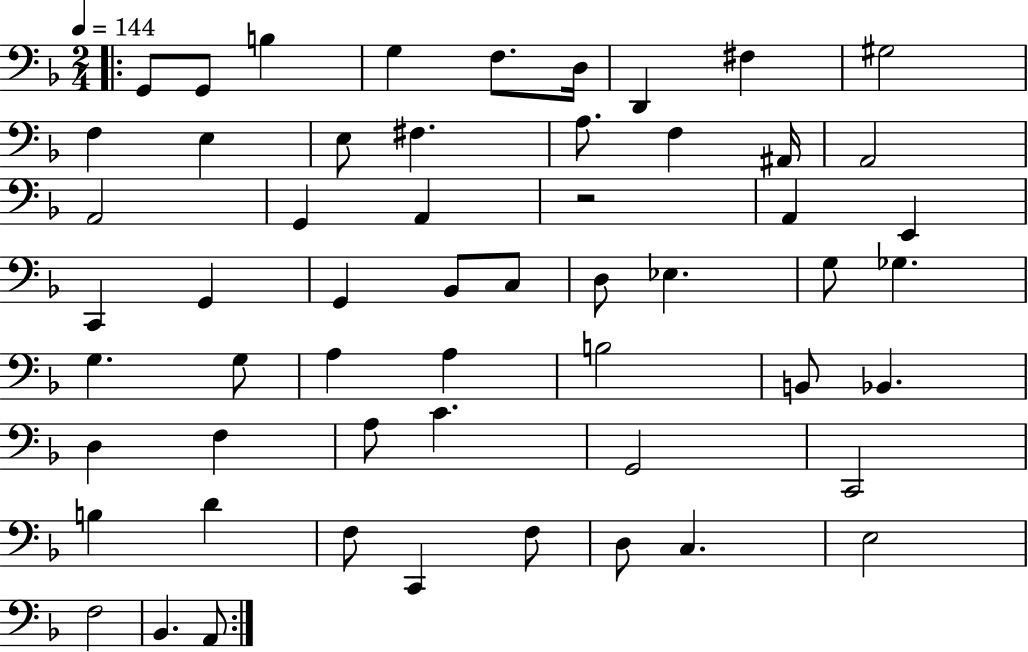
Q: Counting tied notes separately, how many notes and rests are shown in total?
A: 56